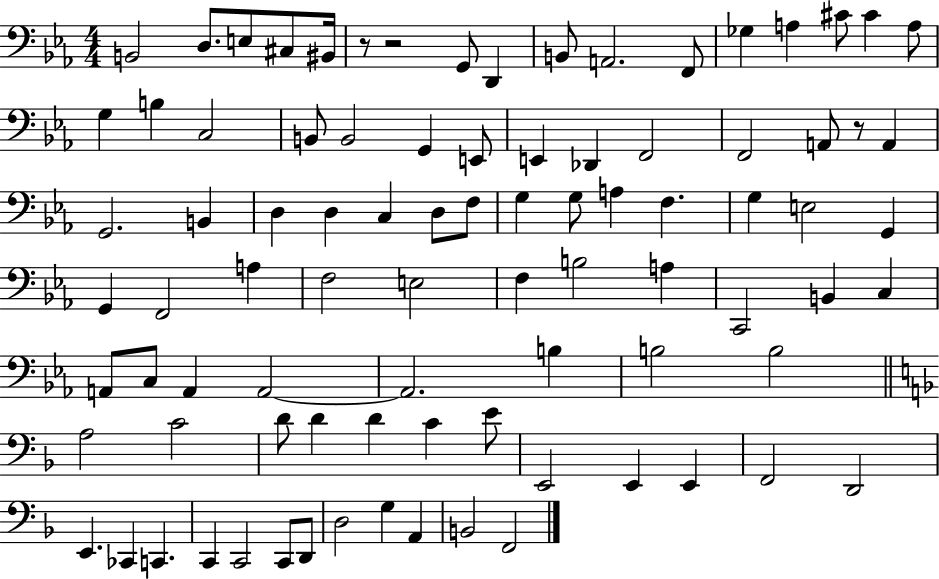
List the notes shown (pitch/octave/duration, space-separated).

B2/h D3/e. E3/e C#3/e B#2/s R/e R/h G2/e D2/q B2/e A2/h. F2/e Gb3/q A3/q C#4/e C#4/q A3/e G3/q B3/q C3/h B2/e B2/h G2/q E2/e E2/q Db2/q F2/h F2/h A2/e R/e A2/q G2/h. B2/q D3/q D3/q C3/q D3/e F3/e G3/q G3/e A3/q F3/q. G3/q E3/h G2/q G2/q F2/h A3/q F3/h E3/h F3/q B3/h A3/q C2/h B2/q C3/q A2/e C3/e A2/q A2/h A2/h. B3/q B3/h B3/h A3/h C4/h D4/e D4/q D4/q C4/q E4/e E2/h E2/q E2/q F2/h D2/h E2/q. Cb2/q C2/q. C2/q C2/h C2/e D2/e D3/h G3/q A2/q B2/h F2/h